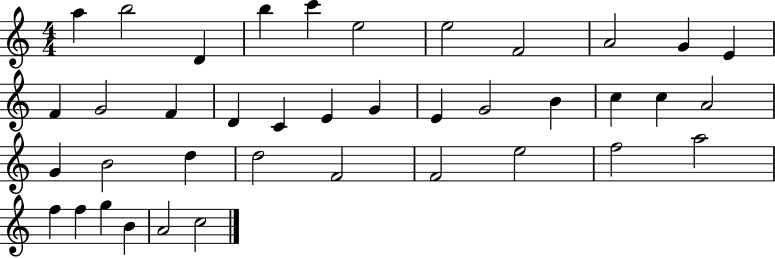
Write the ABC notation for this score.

X:1
T:
M:4/4
L:1/8
K:C
a2 b4 D2 | b2 c'2 e4 | e4 F4 | A4 G2 E2 |
F2 G4 F2 | D2 C2 E2 G2 | E2 G4 B2 | c2 c2 A4 |
G2 B4 d2 | d4 F4 | F4 e4 | f4 a4 |
f2 f2 g2 B2 | A4 c4 |]